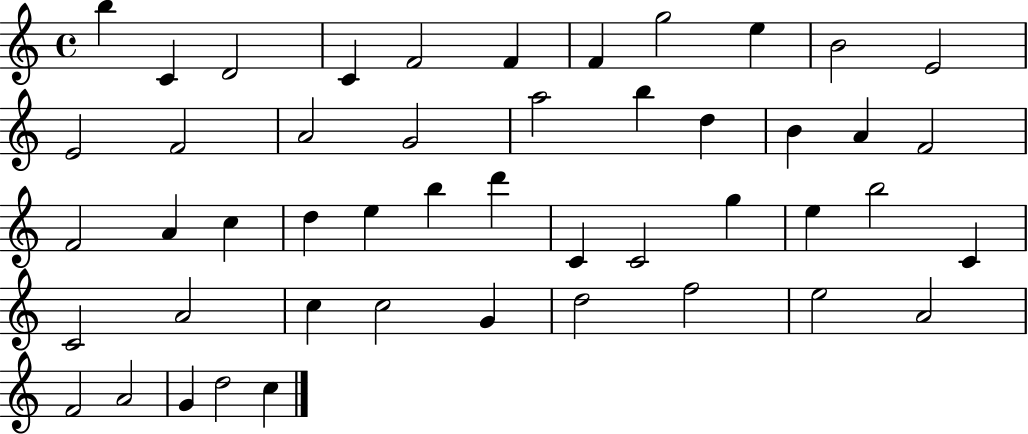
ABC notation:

X:1
T:
M:C
L:1/8
K:C
b2 C2 D4 | C2 F4 F2 | F2 g4 e2 | B4 E4 |
E4 F4 | A4 G4 | a4 b2 d2 | B2 A2 F4 |
F4 A2 c2 | d2 e2 b2 d'2 | C2 C4 g2 | e2 b4 C2 |
C4 A4 | c2 c4 G2 | d4 f4 | e4 A4 |
F4 A4 | G2 d4 c2 |]